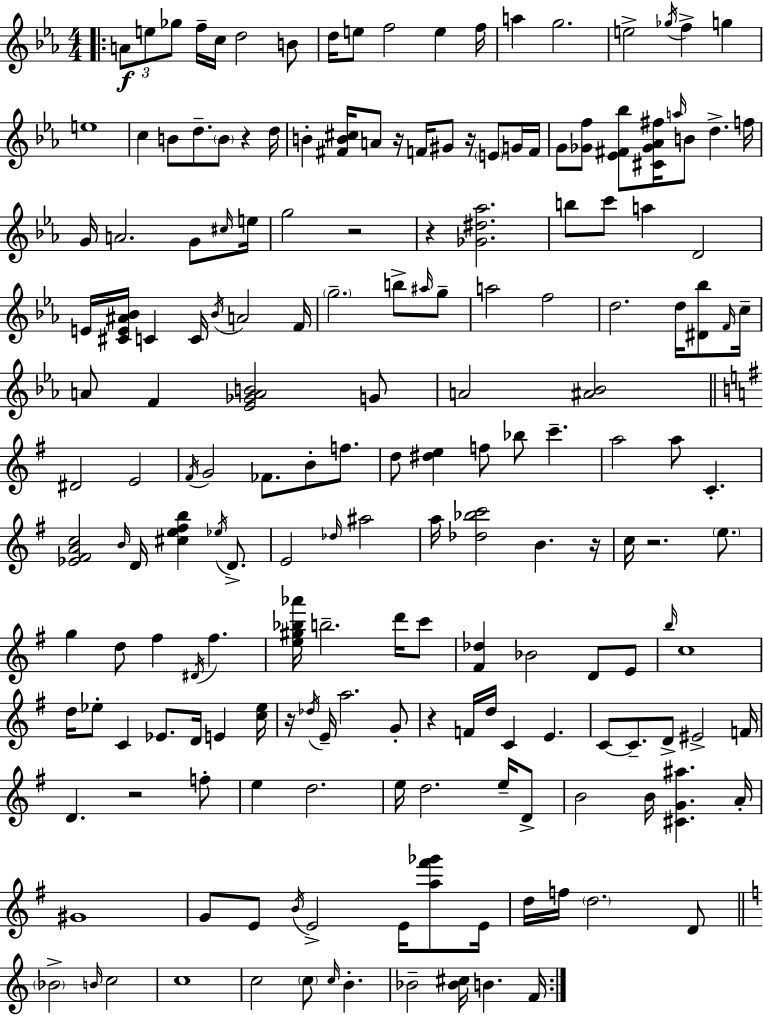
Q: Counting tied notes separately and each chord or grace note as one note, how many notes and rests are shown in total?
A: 185